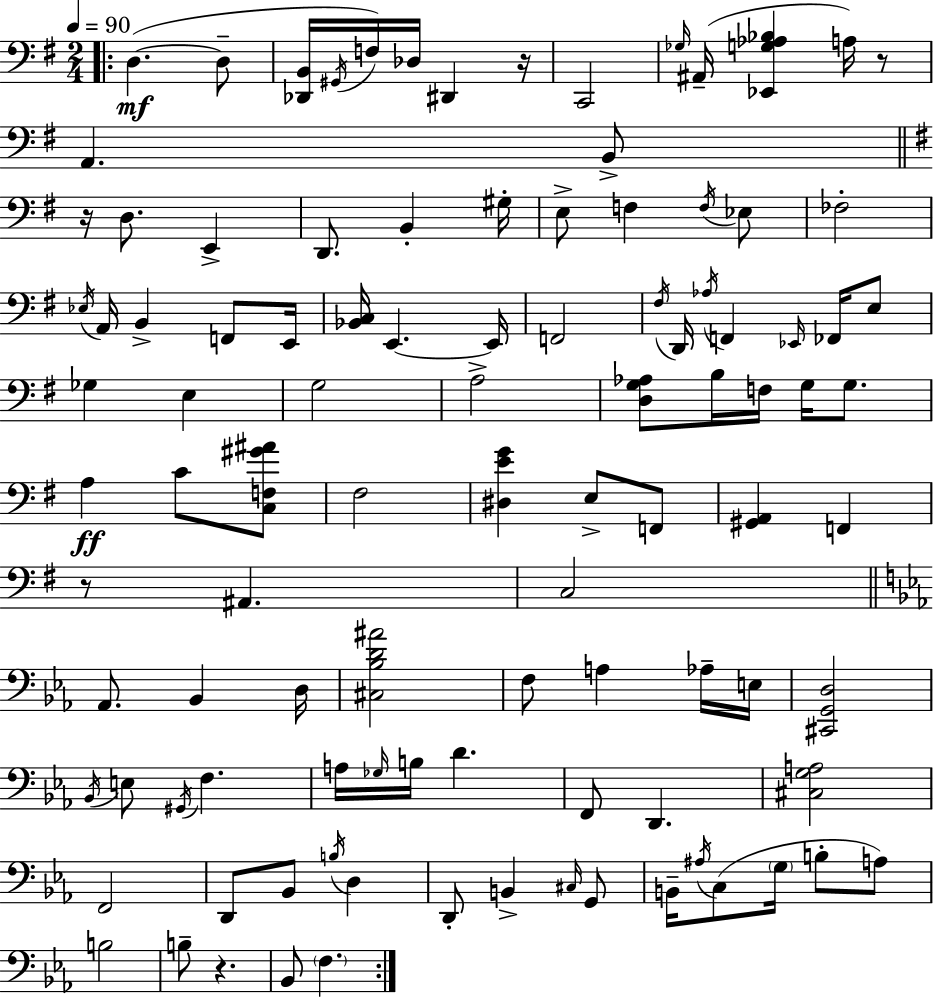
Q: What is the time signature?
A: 2/4